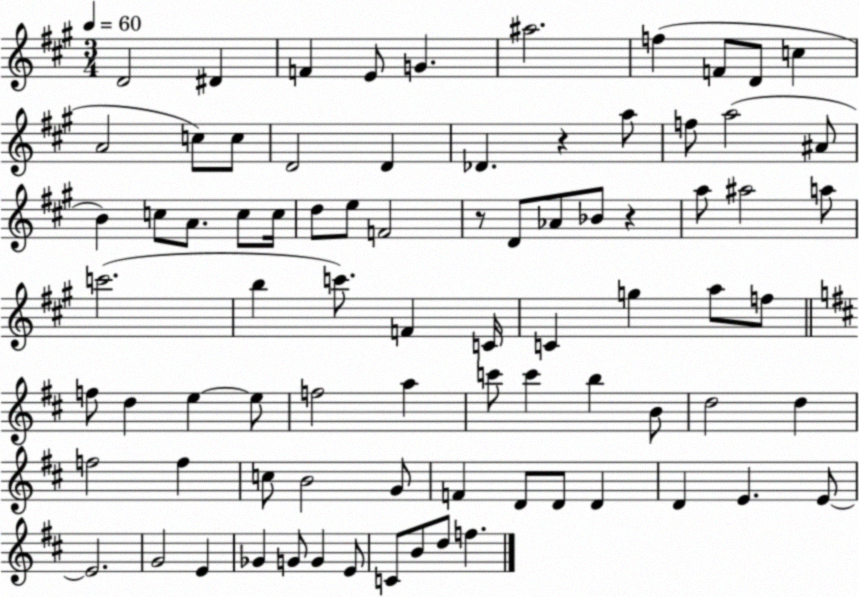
X:1
T:
M:3/4
L:1/8
Q:1/4=60
K:A
D4 ^D2 | =F2 E =G3 | ^a6 | (=f2 =F D =c2 |
A4 =c) =c | D4 D2 | _D3 z2 a | =f (a4 ^A |
B2) =c A3/2 =c =c/2 | d e =F4 | z D _A _B z2 | a ^a4 =a |
(=c'6 | b2 =c'3/2) =F2 =C/2 | =C2 =g2 a =f ||
K:D
=f d2 e2- e | =f4 a2 | =c' =c'2 b2 B | d4 d2 |
=f4 =f2 | =c B4 G | =F2 D D D2 | D2 E3 E- |
E6 | G4 E2 | _G2 =G =G2 E | =C B d =f3 |]